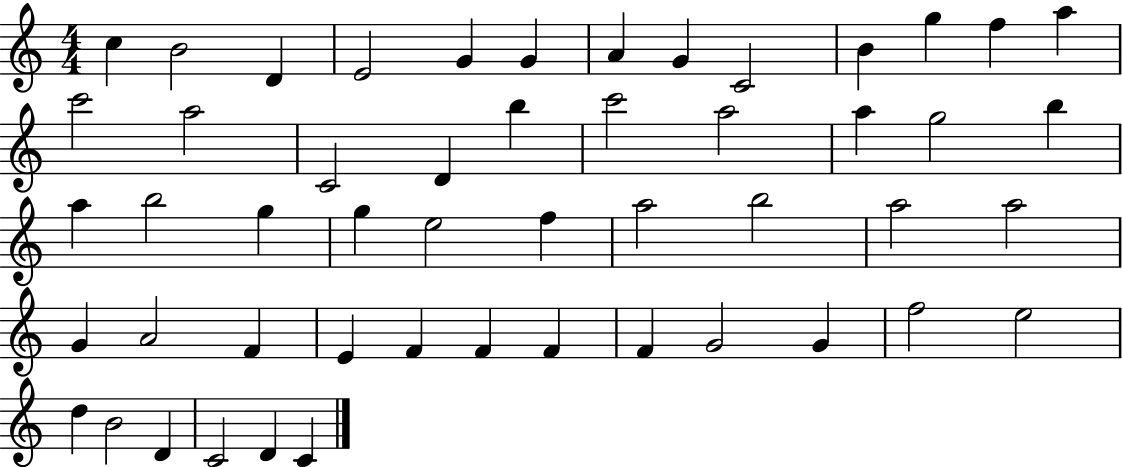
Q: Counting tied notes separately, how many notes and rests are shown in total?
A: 51